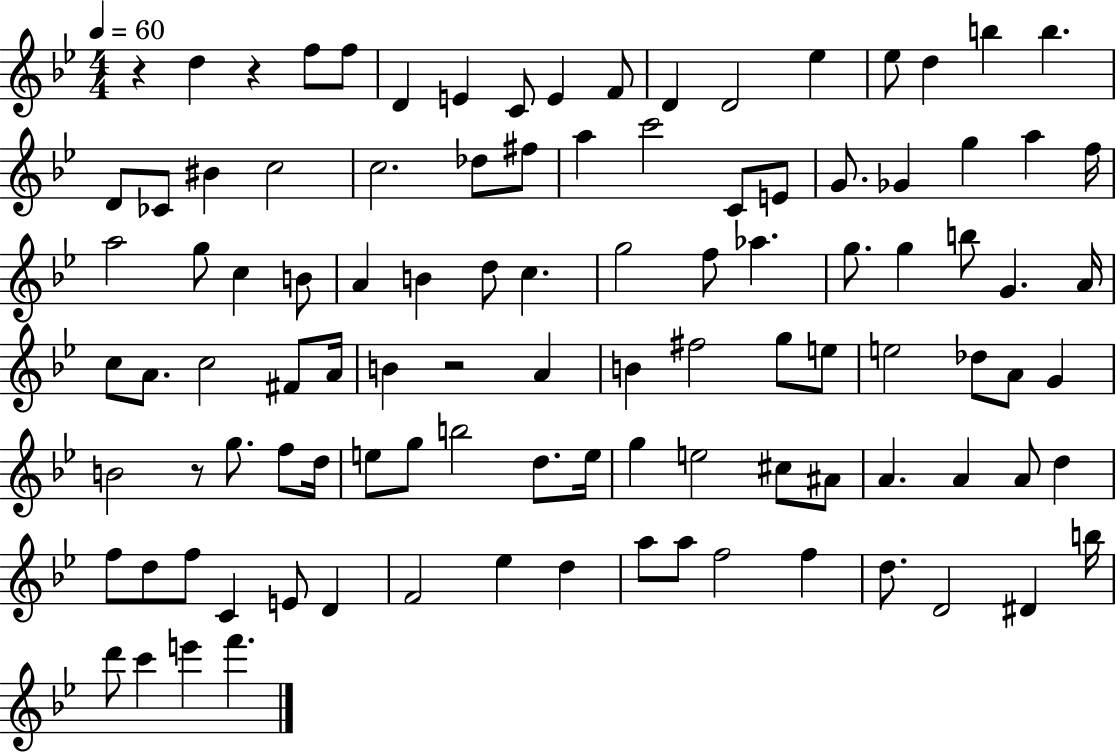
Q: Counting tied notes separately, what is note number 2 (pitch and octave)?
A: F5